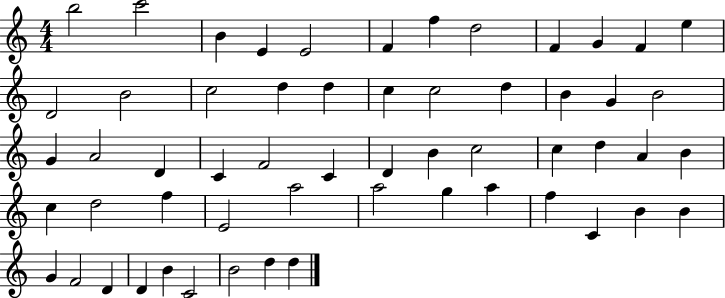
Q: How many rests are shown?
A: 0